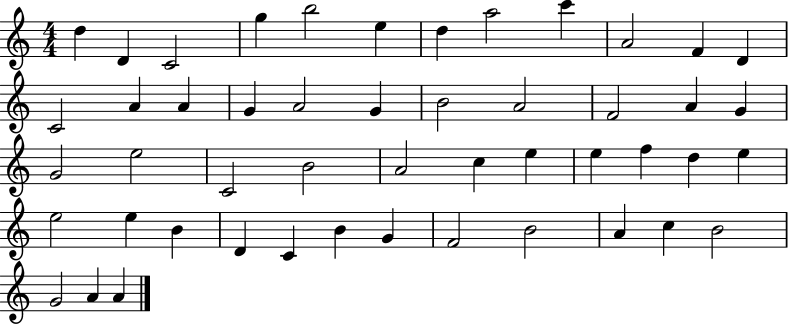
D5/q D4/q C4/h G5/q B5/h E5/q D5/q A5/h C6/q A4/h F4/q D4/q C4/h A4/q A4/q G4/q A4/h G4/q B4/h A4/h F4/h A4/q G4/q G4/h E5/h C4/h B4/h A4/h C5/q E5/q E5/q F5/q D5/q E5/q E5/h E5/q B4/q D4/q C4/q B4/q G4/q F4/h B4/h A4/q C5/q B4/h G4/h A4/q A4/q